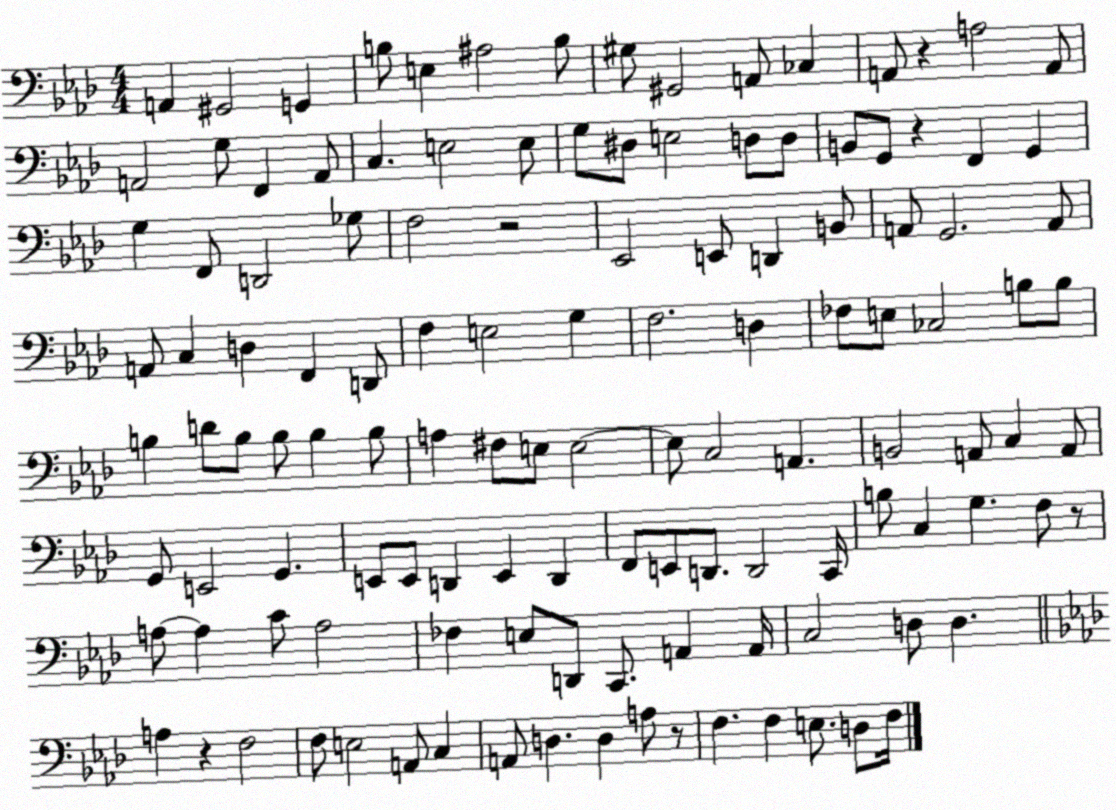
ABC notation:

X:1
T:
M:4/4
L:1/8
K:Ab clef=bass
=A,,2 ^G,,4 =G,,2 | =B, =E,2 ^A,4 =B, | ^G, ^G,,4 =A,, _C,2 | =A,, z2 =A,4 =A,, |
=A,,4 G, F,,2 =A,, | C,3 =E,4 =E, | G, ^D, =E,4 =D, =D, | =B,, G,, z2 F,,2 G,,2 |
G,2 F,, =D,,4 _G, | F,4 z4 | E,,4 =E,, =D,,2 =B,, | =A,, G,,6 =A,, |
=A,, C,2 =D,2 F,,2 =D,, | F,2 =E,4 G,2 | F,6 =D,2 | _F, =E, _C,4 =B, =B, |
=B,2 =D =B, =B, =B,2 =B, | =A,2 ^F, =E, =E,4- | =E, C,4 =A,,3 | =B,,4 =A,, C,2 =A,, |
G,, =E,,4 G,,3 | =E,, =E,, =D,,2 =E,,2 =D,,2 | F,, =E,, =D,,3/2 =D,,4 C,,/2 | =B, C,2 G,3 F, z |
=A,- =A,2 C =A,4 | _F,2 =E, =D,, C,,3/2 =A,,2 =A,,/2 | C,4 =D, =D,3 ||
K:Fm clef=bass
=A,2 z2 F,4 | F, =E,4 =A,, C,2 | =A,, =D,3 =D,2 =A, z | F,3 F,2 =E,3/2 =D, F,/2 |]